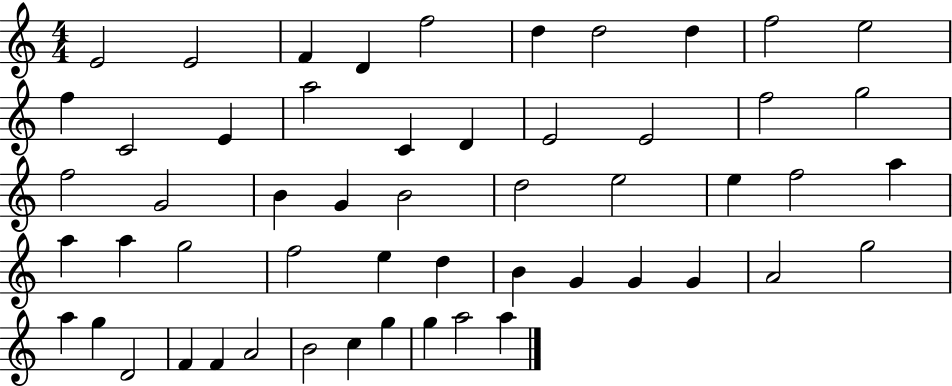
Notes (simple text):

E4/h E4/h F4/q D4/q F5/h D5/q D5/h D5/q F5/h E5/h F5/q C4/h E4/q A5/h C4/q D4/q E4/h E4/h F5/h G5/h F5/h G4/h B4/q G4/q B4/h D5/h E5/h E5/q F5/h A5/q A5/q A5/q G5/h F5/h E5/q D5/q B4/q G4/q G4/q G4/q A4/h G5/h A5/q G5/q D4/h F4/q F4/q A4/h B4/h C5/q G5/q G5/q A5/h A5/q